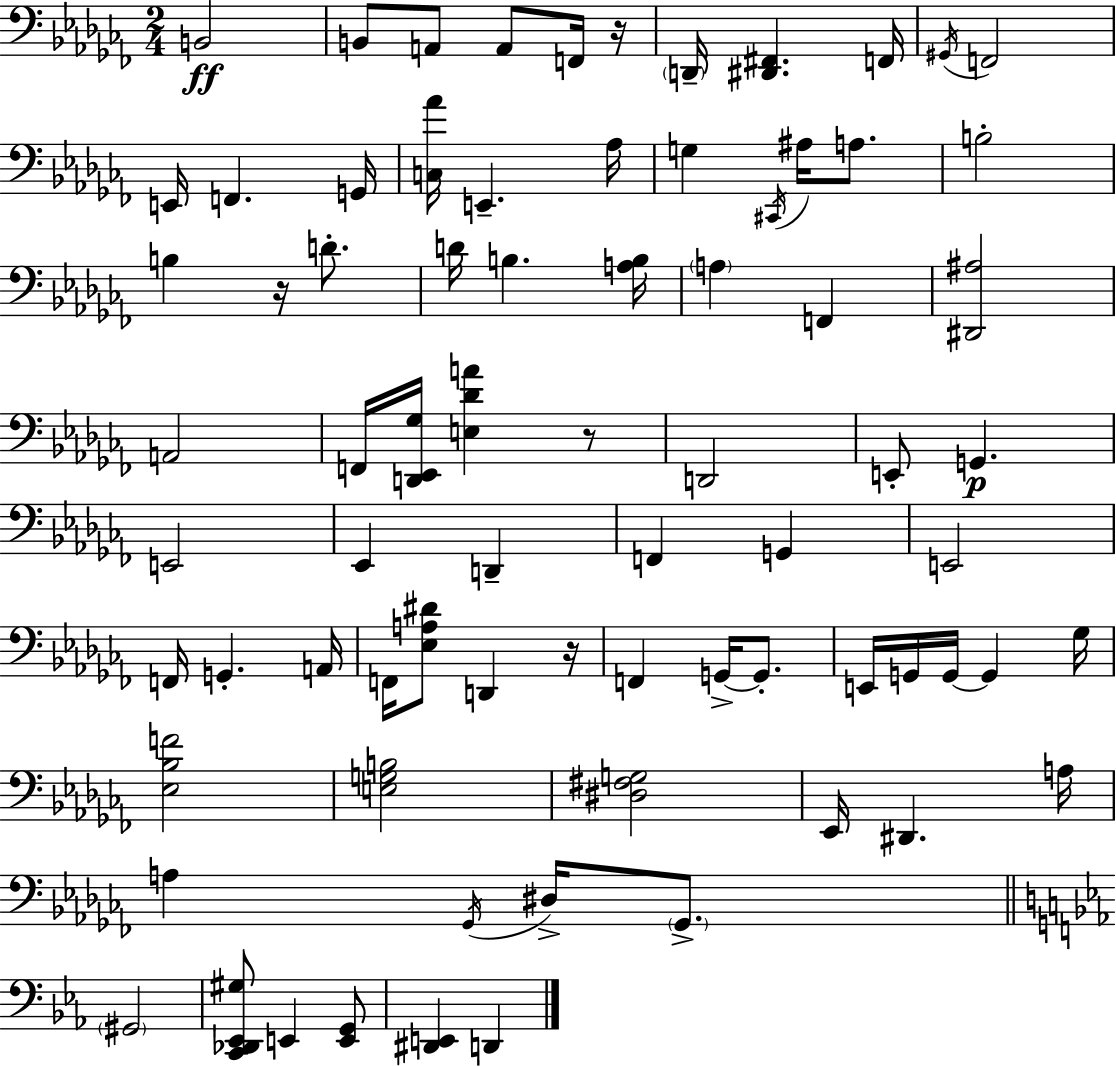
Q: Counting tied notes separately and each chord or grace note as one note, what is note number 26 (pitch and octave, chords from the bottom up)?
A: [A3,B3]